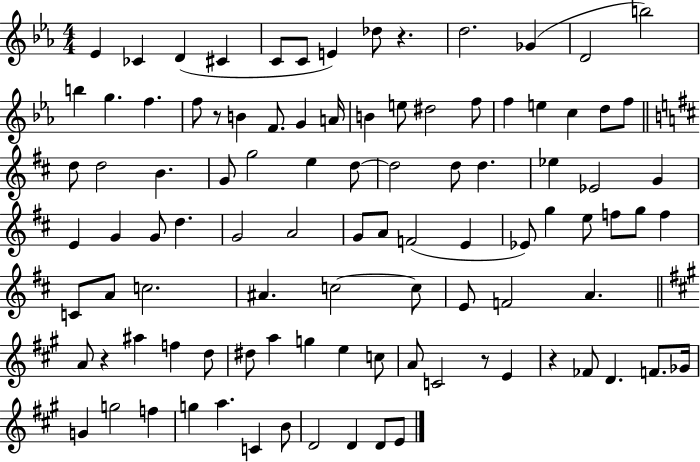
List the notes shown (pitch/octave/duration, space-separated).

Eb4/q Cb4/q D4/q C#4/q C4/e C4/e E4/q Db5/e R/q. D5/h. Gb4/q D4/h B5/h B5/q G5/q. F5/q. F5/e R/e B4/q F4/e. G4/q A4/s B4/q E5/e D#5/h F5/e F5/q E5/q C5/q D5/e F5/e D5/e D5/h B4/q. G4/e G5/h E5/q D5/e D5/h D5/e D5/q. Eb5/q Eb4/h G4/q E4/q G4/q G4/e D5/q. G4/h A4/h G4/e A4/e F4/h E4/q Eb4/e G5/q E5/e F5/e G5/e F5/q C4/e A4/e C5/h. A#4/q. C5/h C5/e E4/e F4/h A4/q. A4/e R/q A#5/q F5/q D5/e D#5/e A5/q G5/q E5/q C5/e A4/e C4/h R/e E4/q R/q Fb4/e D4/q. F4/e. Gb4/s G4/q G5/h F5/q G5/q A5/q. C4/q B4/e D4/h D4/q D4/e E4/e